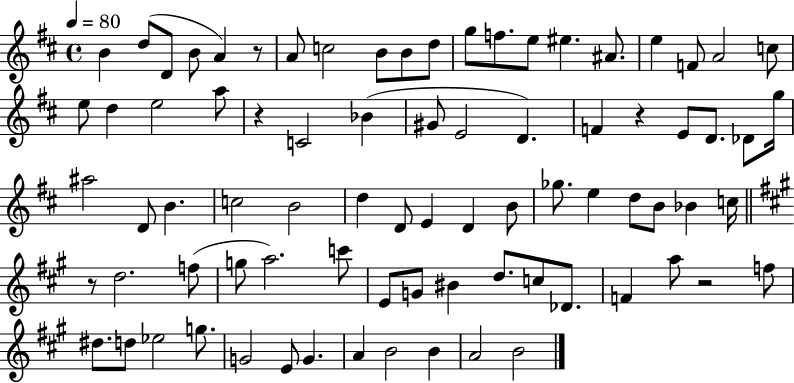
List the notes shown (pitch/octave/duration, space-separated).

B4/q D5/e D4/e B4/e A4/q R/e A4/e C5/h B4/e B4/e D5/e G5/e F5/e. E5/e E#5/q. A#4/e. E5/q F4/e A4/h C5/e E5/e D5/q E5/h A5/e R/q C4/h Bb4/q G#4/e E4/h D4/q. F4/q R/q E4/e D4/e. Db4/e G5/s A#5/h D4/e B4/q. C5/h B4/h D5/q D4/e E4/q D4/q B4/e Gb5/e. E5/q D5/e B4/e Bb4/q C5/s R/e D5/h. F5/e G5/e A5/h. C6/e E4/e G4/e B#4/q D5/e. C5/e Db4/e. F4/q A5/e R/h F5/e D#5/e. D5/e Eb5/h G5/e. G4/h E4/e G4/q. A4/q B4/h B4/q A4/h B4/h